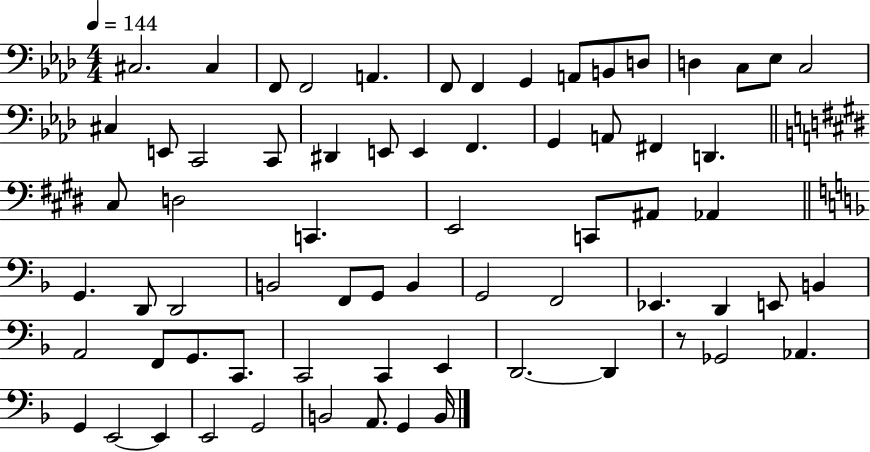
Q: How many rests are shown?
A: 1